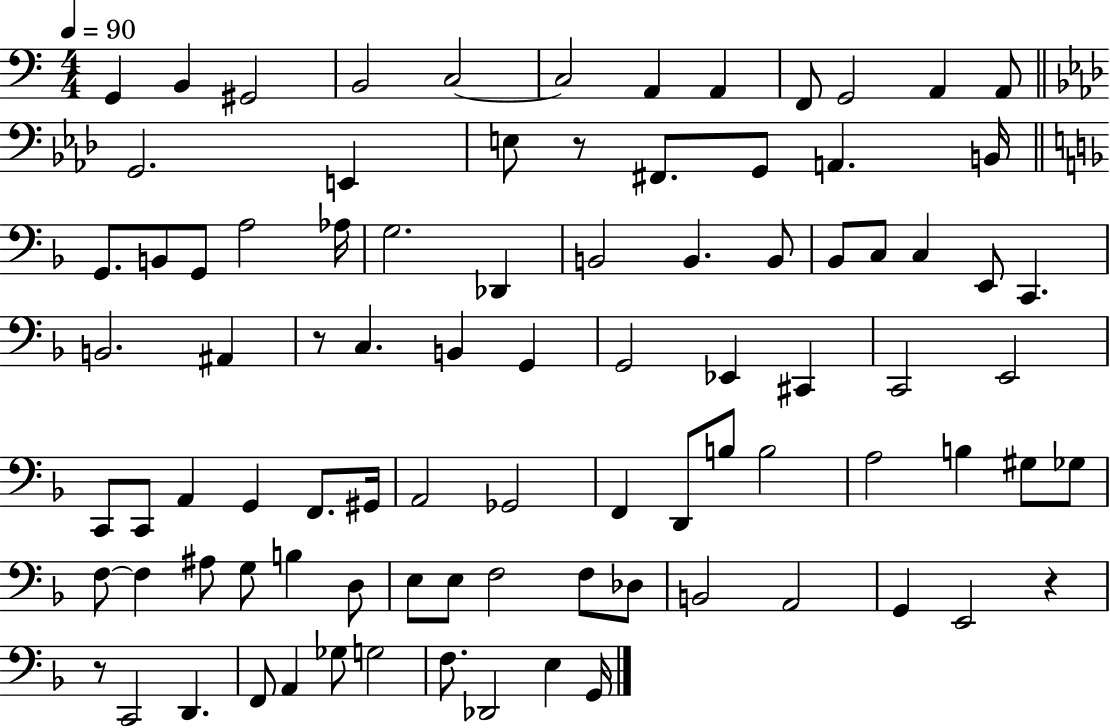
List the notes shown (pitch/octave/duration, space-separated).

G2/q B2/q G#2/h B2/h C3/h C3/h A2/q A2/q F2/e G2/h A2/q A2/e G2/h. E2/q E3/e R/e F#2/e. G2/e A2/q. B2/s G2/e. B2/e G2/e A3/h Ab3/s G3/h. Db2/q B2/h B2/q. B2/e Bb2/e C3/e C3/q E2/e C2/q. B2/h. A#2/q R/e C3/q. B2/q G2/q G2/h Eb2/q C#2/q C2/h E2/h C2/e C2/e A2/q G2/q F2/e. G#2/s A2/h Gb2/h F2/q D2/e B3/e B3/h A3/h B3/q G#3/e Gb3/e F3/e F3/q A#3/e G3/e B3/q D3/e E3/e E3/e F3/h F3/e Db3/e B2/h A2/h G2/q E2/h R/q R/e C2/h D2/q. F2/e A2/q Gb3/e G3/h F3/e. Db2/h E3/q G2/s